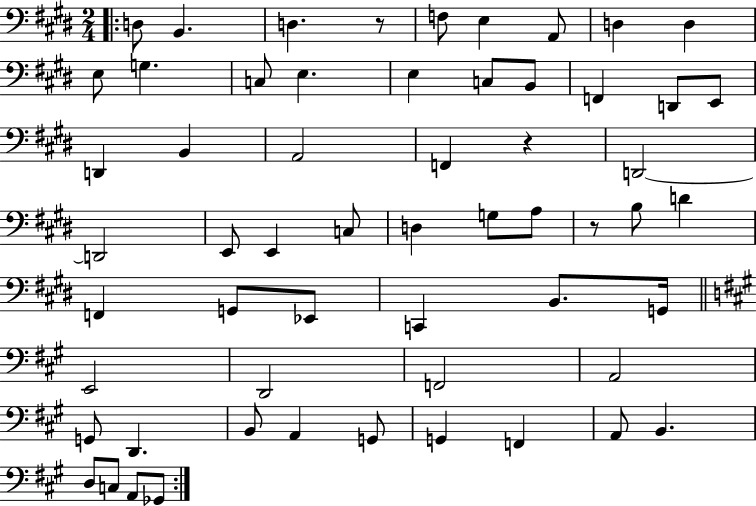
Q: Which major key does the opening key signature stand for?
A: E major